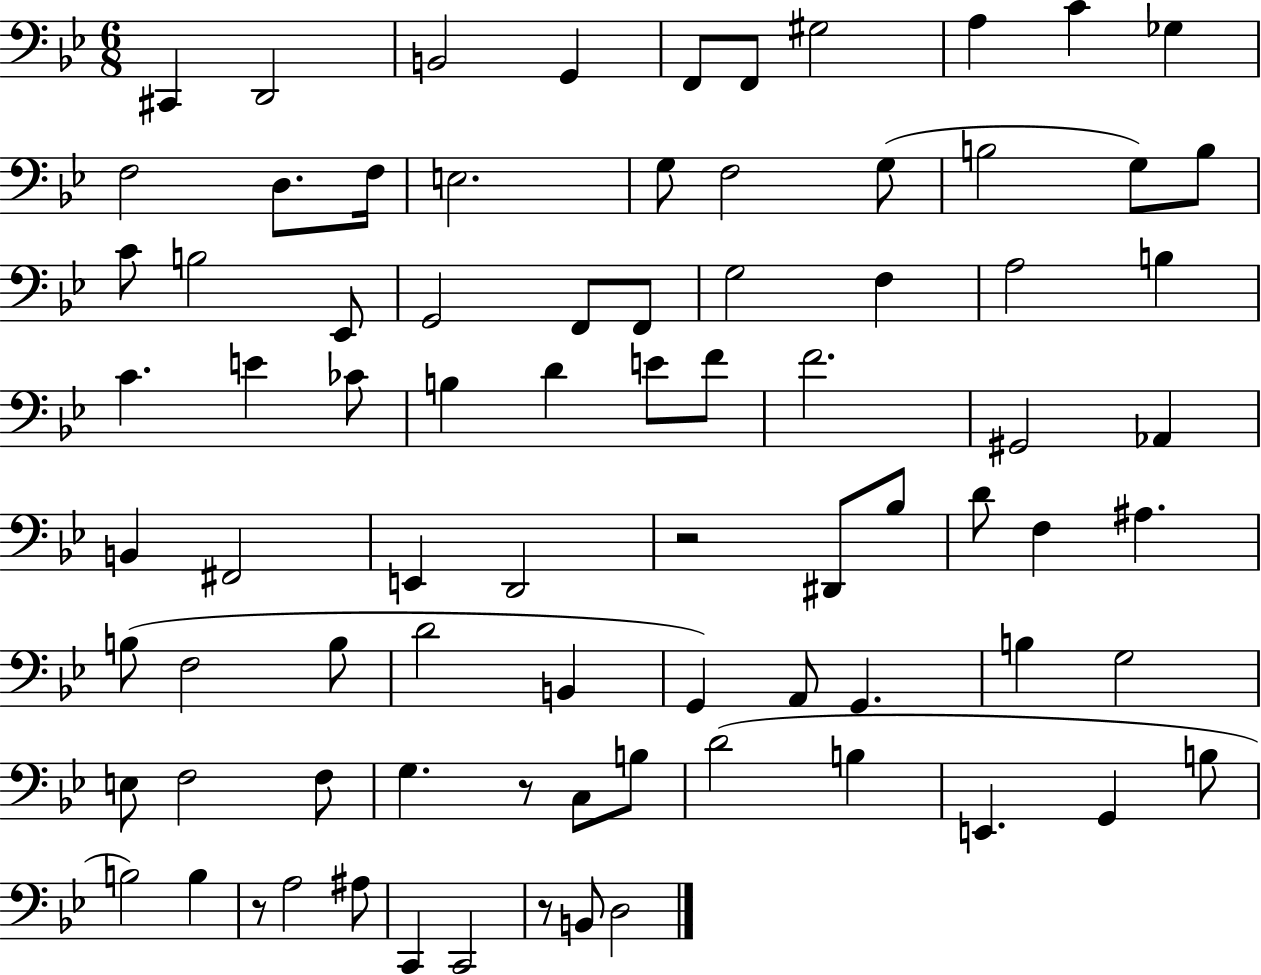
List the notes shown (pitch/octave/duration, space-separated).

C#2/q D2/h B2/h G2/q F2/e F2/e G#3/h A3/q C4/q Gb3/q F3/h D3/e. F3/s E3/h. G3/e F3/h G3/e B3/h G3/e B3/e C4/e B3/h Eb2/e G2/h F2/e F2/e G3/h F3/q A3/h B3/q C4/q. E4/q Cb4/e B3/q D4/q E4/e F4/e F4/h. G#2/h Ab2/q B2/q F#2/h E2/q D2/h R/h D#2/e Bb3/e D4/e F3/q A#3/q. B3/e F3/h B3/e D4/h B2/q G2/q A2/e G2/q. B3/q G3/h E3/e F3/h F3/e G3/q. R/e C3/e B3/e D4/h B3/q E2/q. G2/q B3/e B3/h B3/q R/e A3/h A#3/e C2/q C2/h R/e B2/e D3/h